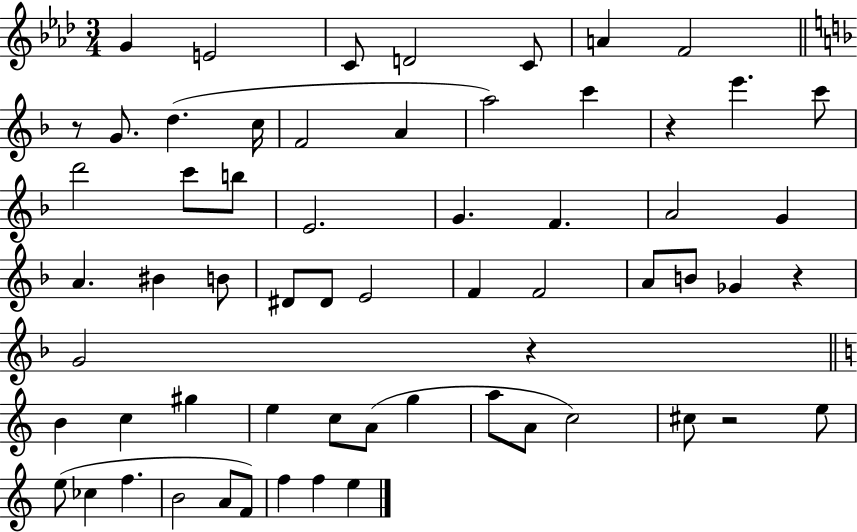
{
  \clef treble
  \numericTimeSignature
  \time 3/4
  \key aes \major
  g'4 e'2 | c'8 d'2 c'8 | a'4 f'2 | \bar "||" \break \key f \major r8 g'8. d''4.( c''16 | f'2 a'4 | a''2) c'''4 | r4 e'''4. c'''8 | \break d'''2 c'''8 b''8 | e'2. | g'4. f'4. | a'2 g'4 | \break a'4. bis'4 b'8 | dis'8 dis'8 e'2 | f'4 f'2 | a'8 b'8 ges'4 r4 | \break g'2 r4 | \bar "||" \break \key c \major b'4 c''4 gis''4 | e''4 c''8 a'8( g''4 | a''8 a'8 c''2) | cis''8 r2 e''8 | \break e''8( ces''4 f''4. | b'2 a'8 f'8) | f''4 f''4 e''4 | \bar "|."
}